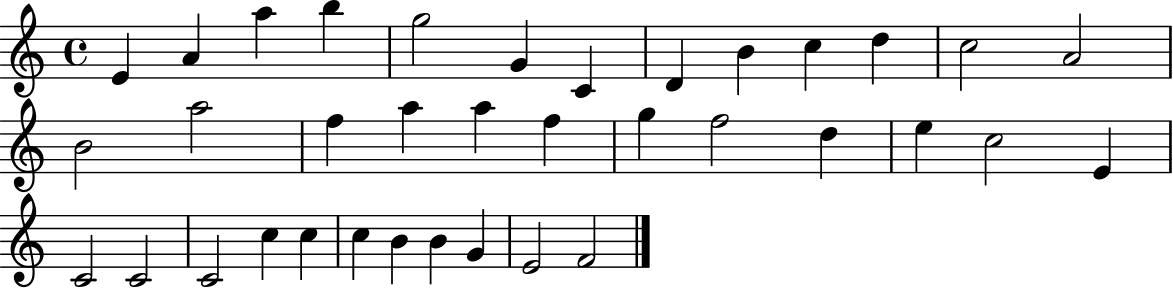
E4/q A4/q A5/q B5/q G5/h G4/q C4/q D4/q B4/q C5/q D5/q C5/h A4/h B4/h A5/h F5/q A5/q A5/q F5/q G5/q F5/h D5/q E5/q C5/h E4/q C4/h C4/h C4/h C5/q C5/q C5/q B4/q B4/q G4/q E4/h F4/h